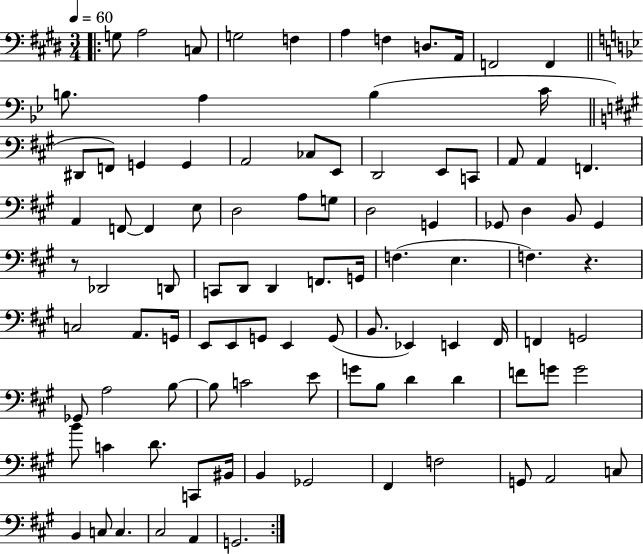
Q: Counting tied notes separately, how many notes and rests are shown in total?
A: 98